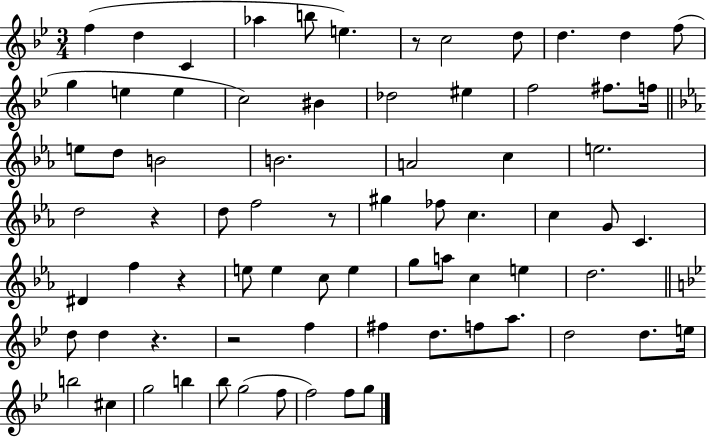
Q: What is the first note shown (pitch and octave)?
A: F5